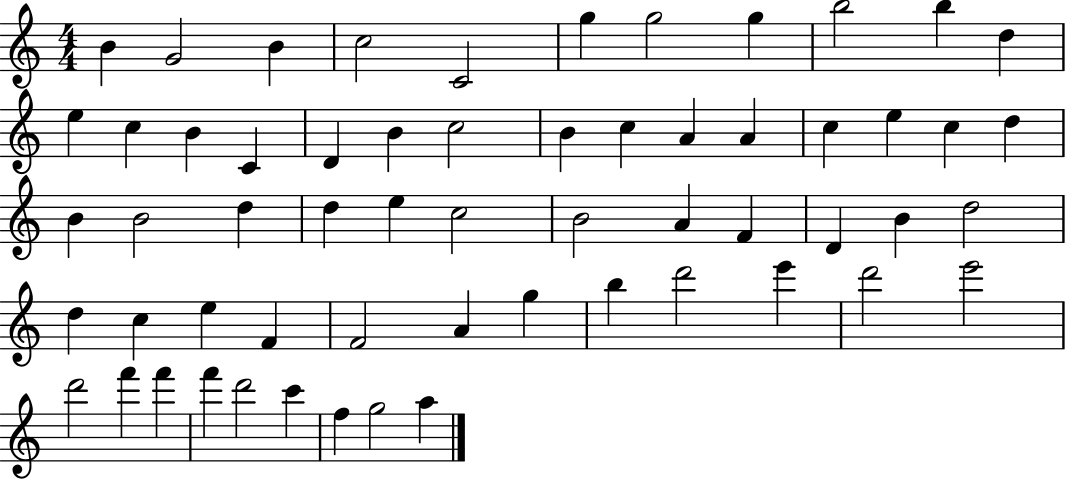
X:1
T:
M:4/4
L:1/8
K:C
B2 G4 B2 | c4 C4 | g2 g4 g2 | b4 b2 d2 |
e2 c2 B2 C2 | D2 B2 c4 | B2 c2 A2 A2 | c2 e2 c2 d2 |
B2 B4 d2 | d2 e2 c4 | B4 A2 F2 | D2 B2 d4 |
d2 c2 e2 F2 | F4 A2 g2 | b2 d'4 e'2 | d'4 e'4 |
d'4 f'2 f'2 | f'2 d'4 c'2 | f2 g4 a2 |]